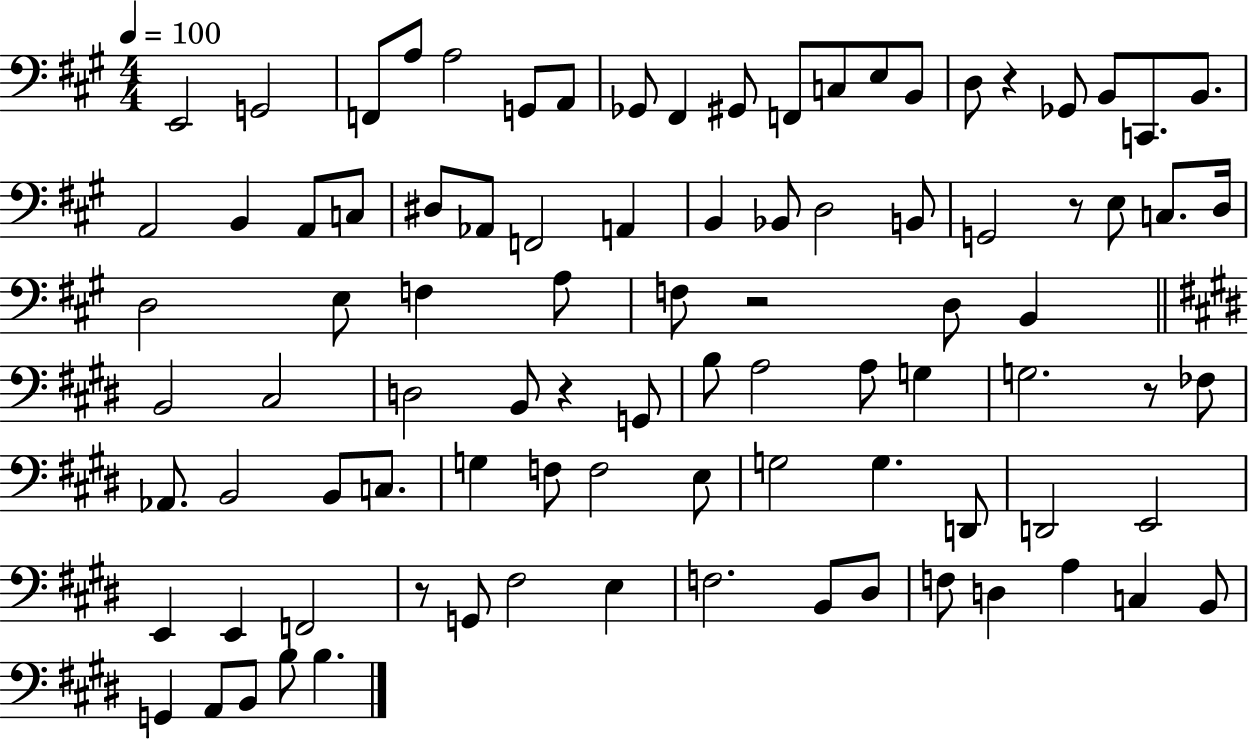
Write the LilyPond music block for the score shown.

{
  \clef bass
  \numericTimeSignature
  \time 4/4
  \key a \major
  \tempo 4 = 100
  e,2 g,2 | f,8 a8 a2 g,8 a,8 | ges,8 fis,4 gis,8 f,8 c8 e8 b,8 | d8 r4 ges,8 b,8 c,8. b,8. | \break a,2 b,4 a,8 c8 | dis8 aes,8 f,2 a,4 | b,4 bes,8 d2 b,8 | g,2 r8 e8 c8. d16 | \break d2 e8 f4 a8 | f8 r2 d8 b,4 | \bar "||" \break \key e \major b,2 cis2 | d2 b,8 r4 g,8 | b8 a2 a8 g4 | g2. r8 fes8 | \break aes,8. b,2 b,8 c8. | g4 f8 f2 e8 | g2 g4. d,8 | d,2 e,2 | \break e,4 e,4 f,2 | r8 g,8 fis2 e4 | f2. b,8 dis8 | f8 d4 a4 c4 b,8 | \break g,4 a,8 b,8 b8 b4. | \bar "|."
}